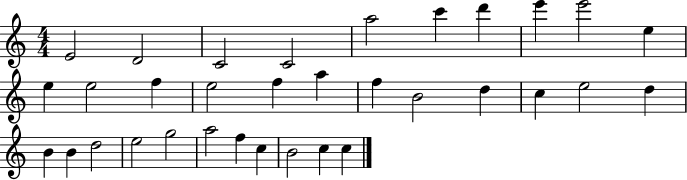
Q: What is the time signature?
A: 4/4